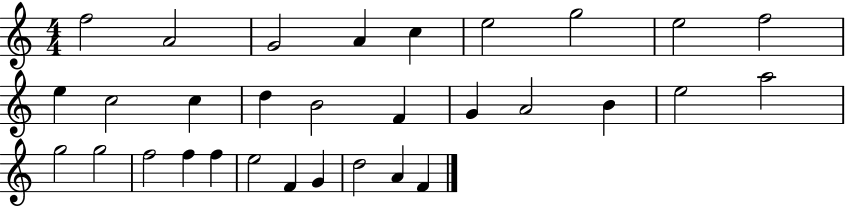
F5/h A4/h G4/h A4/q C5/q E5/h G5/h E5/h F5/h E5/q C5/h C5/q D5/q B4/h F4/q G4/q A4/h B4/q E5/h A5/h G5/h G5/h F5/h F5/q F5/q E5/h F4/q G4/q D5/h A4/q F4/q